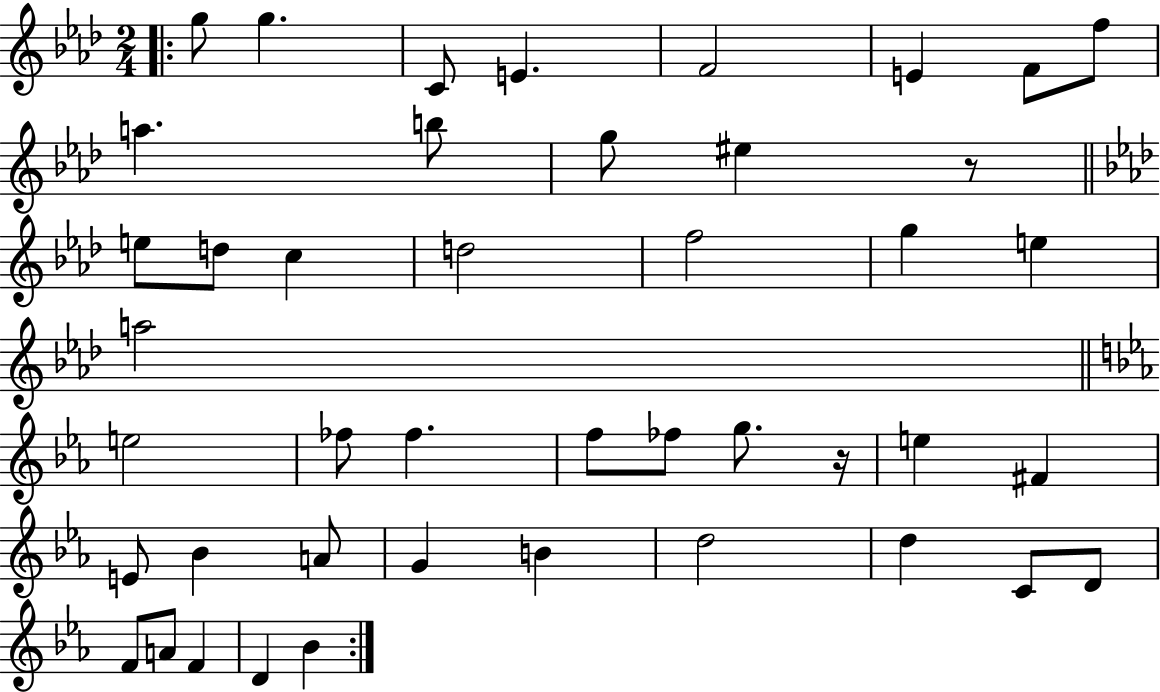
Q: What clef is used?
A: treble